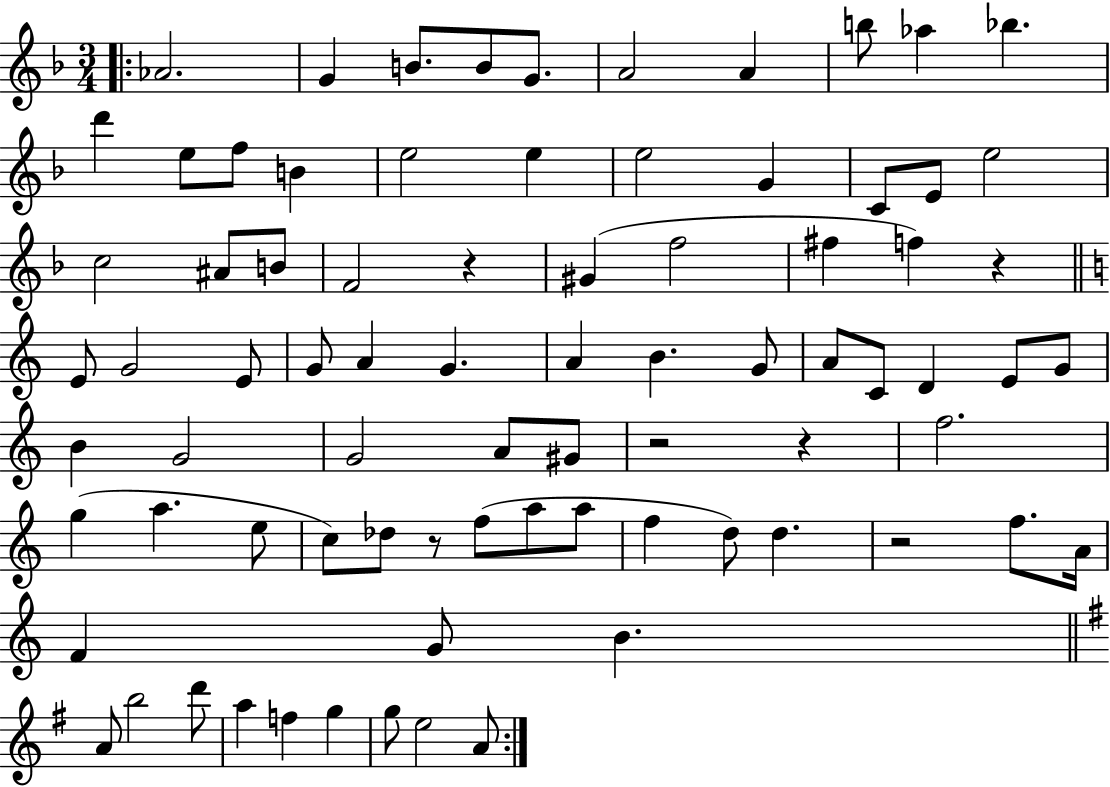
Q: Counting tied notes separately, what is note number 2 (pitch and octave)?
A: G4